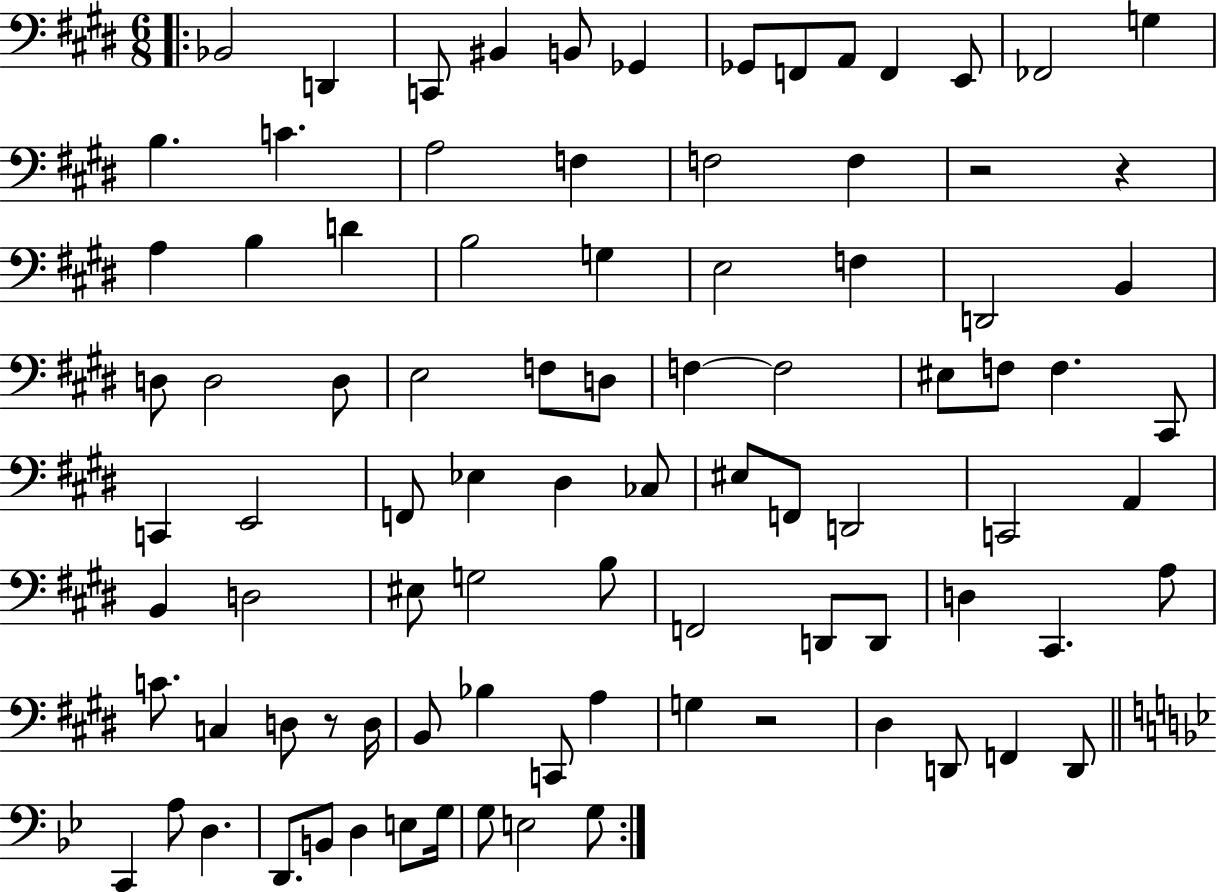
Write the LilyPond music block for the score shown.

{
  \clef bass
  \numericTimeSignature
  \time 6/8
  \key e \major
  \repeat volta 2 { \bar ".|:" bes,2 d,4 | c,8 bis,4 b,8 ges,4 | ges,8 f,8 a,8 f,4 e,8 | fes,2 g4 | \break b4. c'4. | a2 f4 | f2 f4 | r2 r4 | \break a4 b4 d'4 | b2 g4 | e2 f4 | d,2 b,4 | \break d8 d2 d8 | e2 f8 d8 | f4~ f2 | eis8 f8 f4. cis,8 | \break c,4 e,2 | f,8 ees4 dis4 ces8 | eis8 f,8 d,2 | c,2 a,4 | \break b,4 d2 | eis8 g2 b8 | f,2 d,8 d,8 | d4 cis,4. a8 | \break c'8. c4 d8 r8 d16 | b,8 bes4 c,8 a4 | g4 r2 | dis4 d,8 f,4 d,8 | \break \bar "||" \break \key g \minor c,4 a8 d4. | d,8. b,8 d4 e8 g16 | g8 e2 g8 | }
}